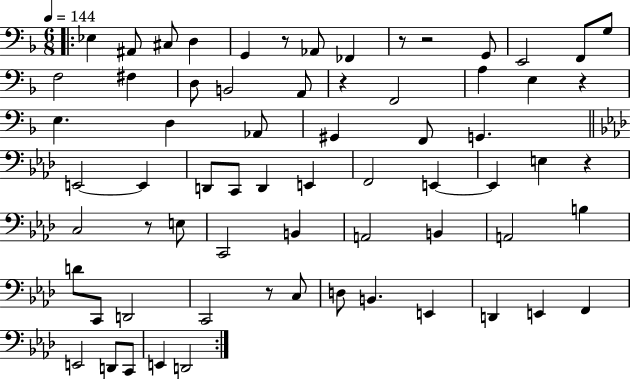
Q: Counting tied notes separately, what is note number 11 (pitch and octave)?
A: G3